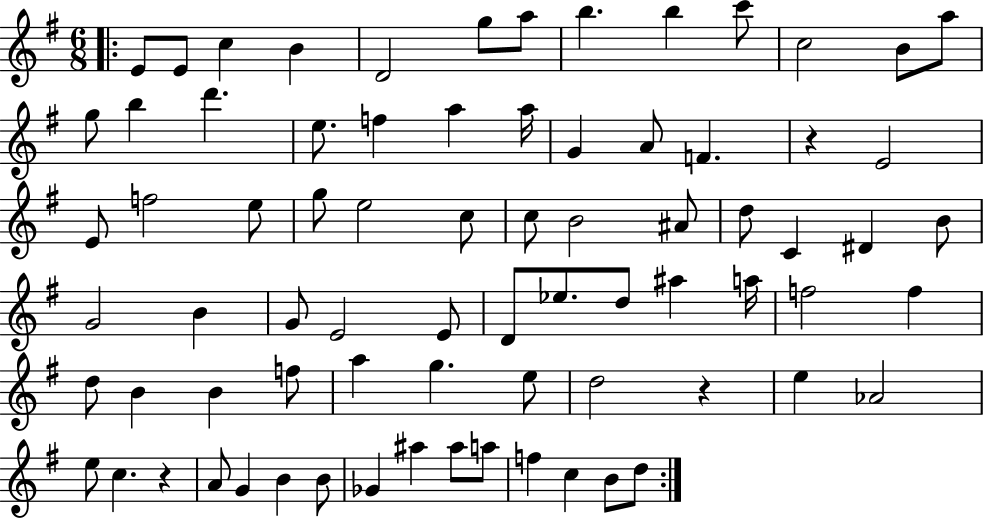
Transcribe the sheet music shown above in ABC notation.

X:1
T:
M:6/8
L:1/8
K:G
|: E E c2 B2 | D4 g a | b3 b2 c' | c4 B a |
g b2 d'3 | e3/2 =f2 a2 a/2 | G2 A =F3 | z2 E4 |
E =f4 e | g e4 c | c B4 ^A | d C2 ^D2 B |
G4 B2 | G E4 E | D _e3/2 d ^a2 =a/2 | =f4 =f2 |
d B2 B2 =f | a2 g3 e | d4 z2 | e2 _A4 |
e c3 z2 | A G2 B2 B | _G2 ^a2 ^a =a | =f2 c2 B d :|